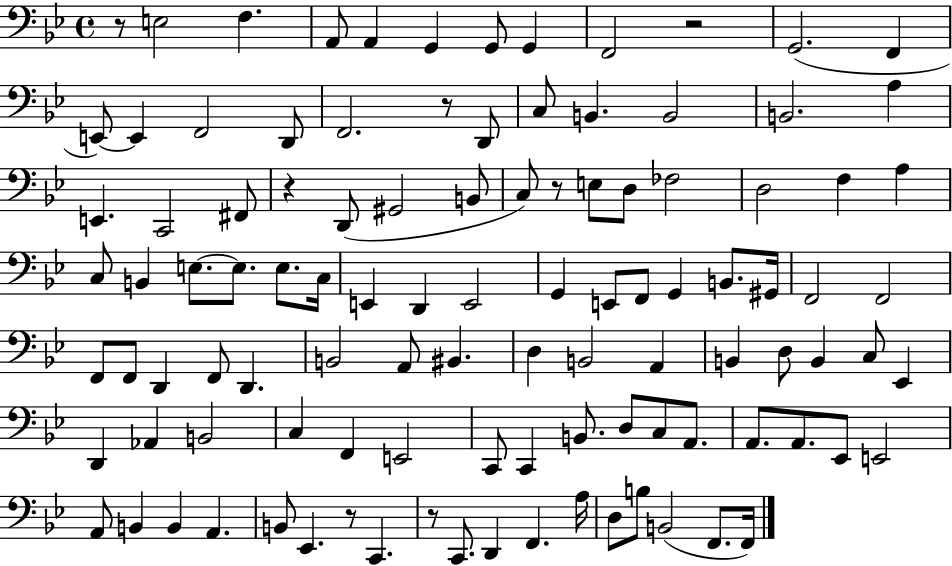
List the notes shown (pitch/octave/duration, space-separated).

R/e E3/h F3/q. A2/e A2/q G2/q G2/e G2/q F2/h R/h G2/h. F2/q E2/e E2/q F2/h D2/e F2/h. R/e D2/e C3/e B2/q. B2/h B2/h. A3/q E2/q. C2/h F#2/e R/q D2/e G#2/h B2/e C3/e R/e E3/e D3/e Fb3/h D3/h F3/q A3/q C3/e B2/q E3/e. E3/e. E3/e. C3/s E2/q D2/q E2/h G2/q E2/e F2/e G2/q B2/e. G#2/s F2/h F2/h F2/e F2/e D2/q F2/e D2/q. B2/h A2/e B#2/q. D3/q B2/h A2/q B2/q D3/e B2/q C3/e Eb2/q D2/q Ab2/q B2/h C3/q F2/q E2/h C2/e C2/q B2/e. D3/e C3/e A2/e. A2/e. A2/e. Eb2/e E2/h A2/e B2/q B2/q A2/q. B2/e Eb2/q. R/e C2/q. R/e C2/e. D2/q F2/q. A3/s D3/e B3/e B2/h F2/e. F2/s